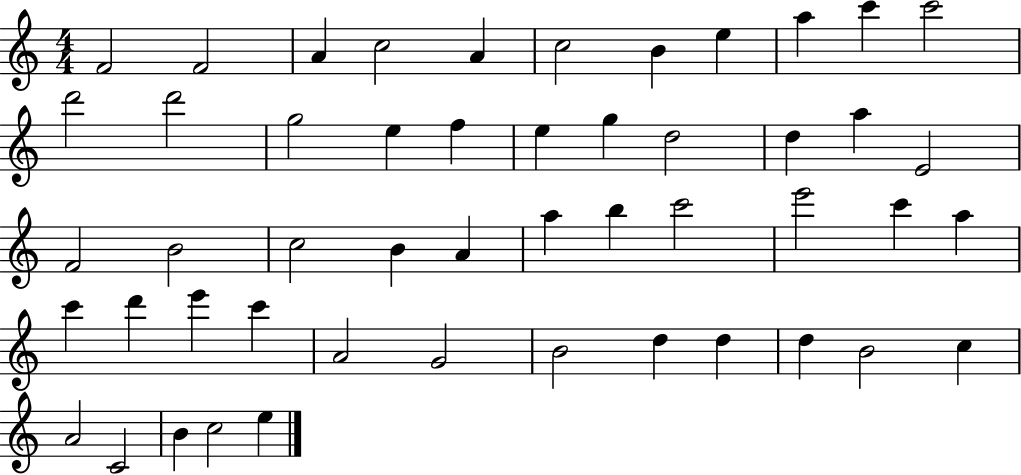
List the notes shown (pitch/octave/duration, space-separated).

F4/h F4/h A4/q C5/h A4/q C5/h B4/q E5/q A5/q C6/q C6/h D6/h D6/h G5/h E5/q F5/q E5/q G5/q D5/h D5/q A5/q E4/h F4/h B4/h C5/h B4/q A4/q A5/q B5/q C6/h E6/h C6/q A5/q C6/q D6/q E6/q C6/q A4/h G4/h B4/h D5/q D5/q D5/q B4/h C5/q A4/h C4/h B4/q C5/h E5/q